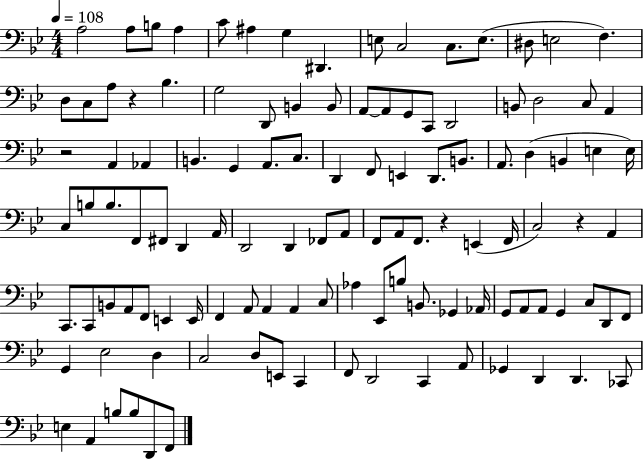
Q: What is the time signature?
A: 4/4